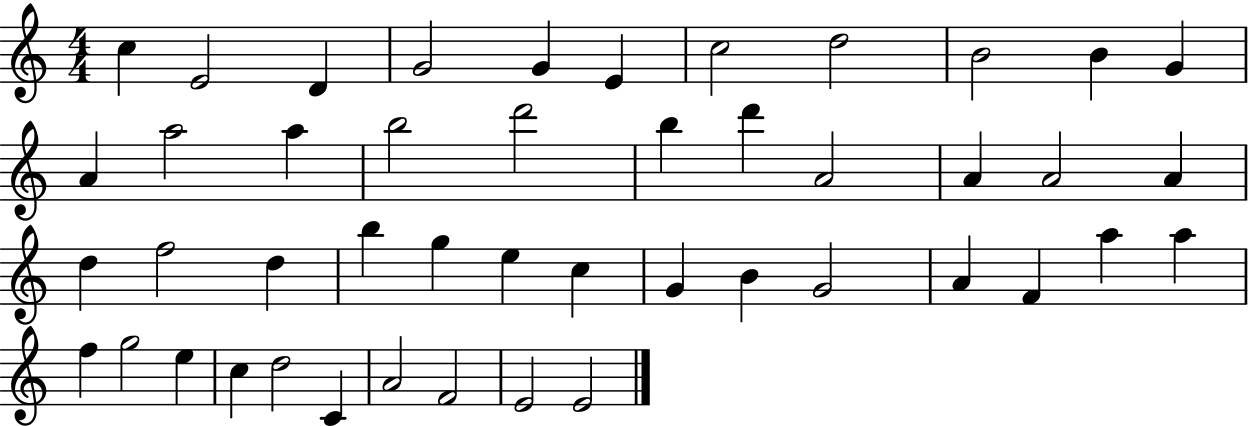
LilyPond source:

{
  \clef treble
  \numericTimeSignature
  \time 4/4
  \key c \major
  c''4 e'2 d'4 | g'2 g'4 e'4 | c''2 d''2 | b'2 b'4 g'4 | \break a'4 a''2 a''4 | b''2 d'''2 | b''4 d'''4 a'2 | a'4 a'2 a'4 | \break d''4 f''2 d''4 | b''4 g''4 e''4 c''4 | g'4 b'4 g'2 | a'4 f'4 a''4 a''4 | \break f''4 g''2 e''4 | c''4 d''2 c'4 | a'2 f'2 | e'2 e'2 | \break \bar "|."
}